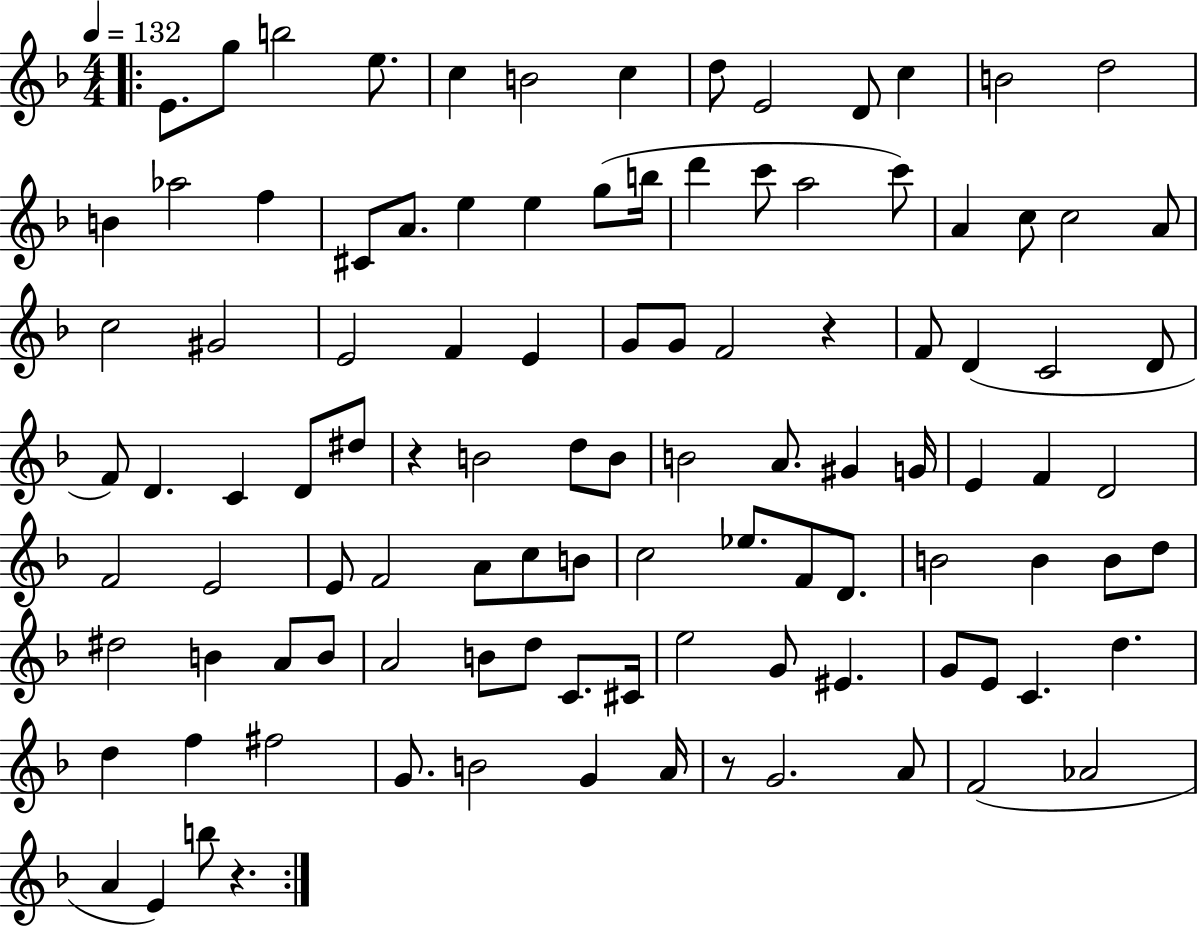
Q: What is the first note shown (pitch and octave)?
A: E4